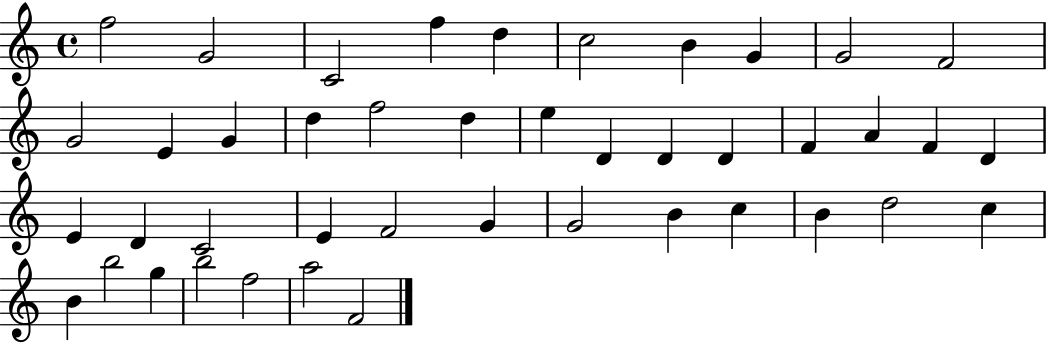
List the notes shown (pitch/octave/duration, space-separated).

F5/h G4/h C4/h F5/q D5/q C5/h B4/q G4/q G4/h F4/h G4/h E4/q G4/q D5/q F5/h D5/q E5/q D4/q D4/q D4/q F4/q A4/q F4/q D4/q E4/q D4/q C4/h E4/q F4/h G4/q G4/h B4/q C5/q B4/q D5/h C5/q B4/q B5/h G5/q B5/h F5/h A5/h F4/h